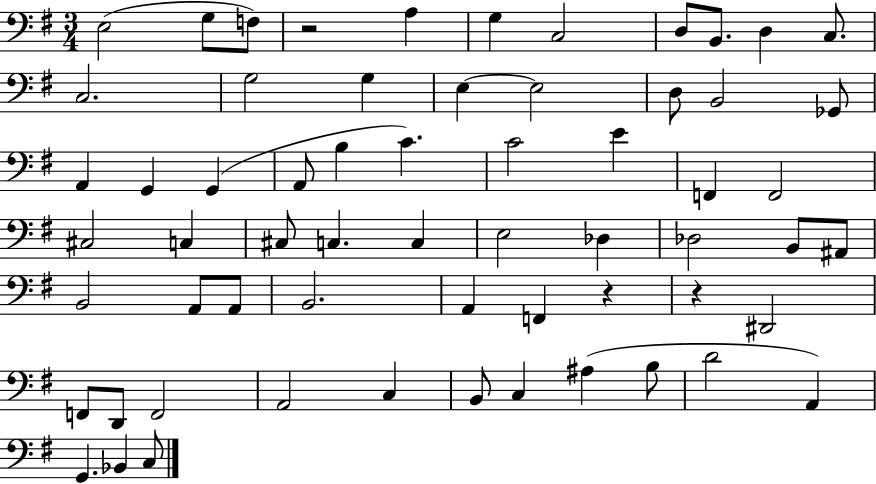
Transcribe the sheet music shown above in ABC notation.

X:1
T:
M:3/4
L:1/8
K:G clef=bass
(E,4 G, =F,) | z4 A,2 | G,2 C,4 | D, B,,3/2 D,2 C,3/2 |
C,6 | G,4 G,2 | E,2- E,4 | D, B,,4 _G,, |
A,,2 G,,2 (G,,2 | A,, B,2 C3) | C4 E2 | =F,,2 =F,,4 |
^C,4 =C,2 | ^C, =C,3 =C,2 | E,4 _D,2 | _D,4 B,, ^A,, |
B,,4 A,, A,, | B,,6 | A,,2 =F,,2 z2 | z2 ^D,,4 |
=F,, D,, =F,,4 | A,,4 C,2 | B,, C,2 (^A,2 B, | D4 A,,2) |
G,,3 _B,,2 C, |]